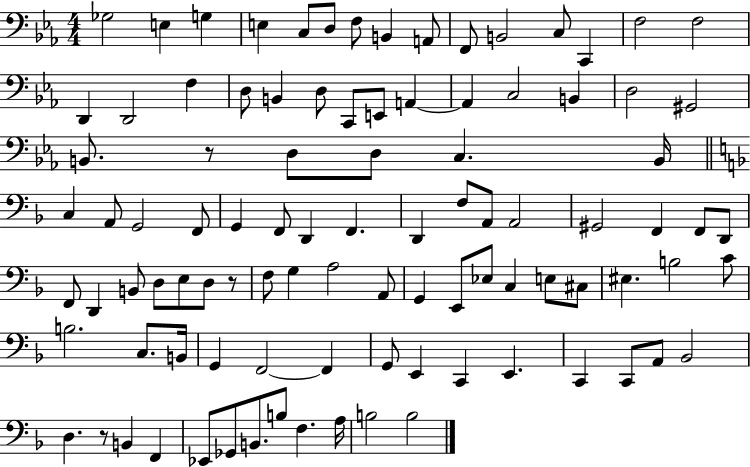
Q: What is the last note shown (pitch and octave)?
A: B3